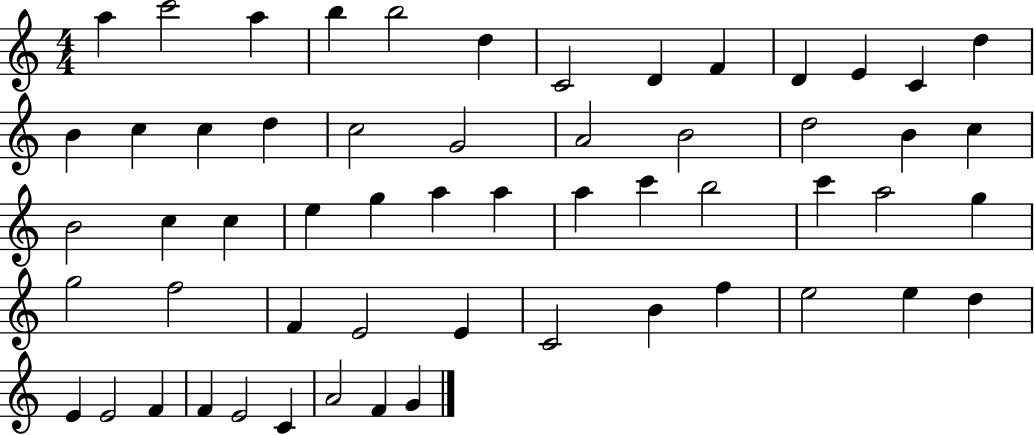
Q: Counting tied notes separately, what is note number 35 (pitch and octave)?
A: C6